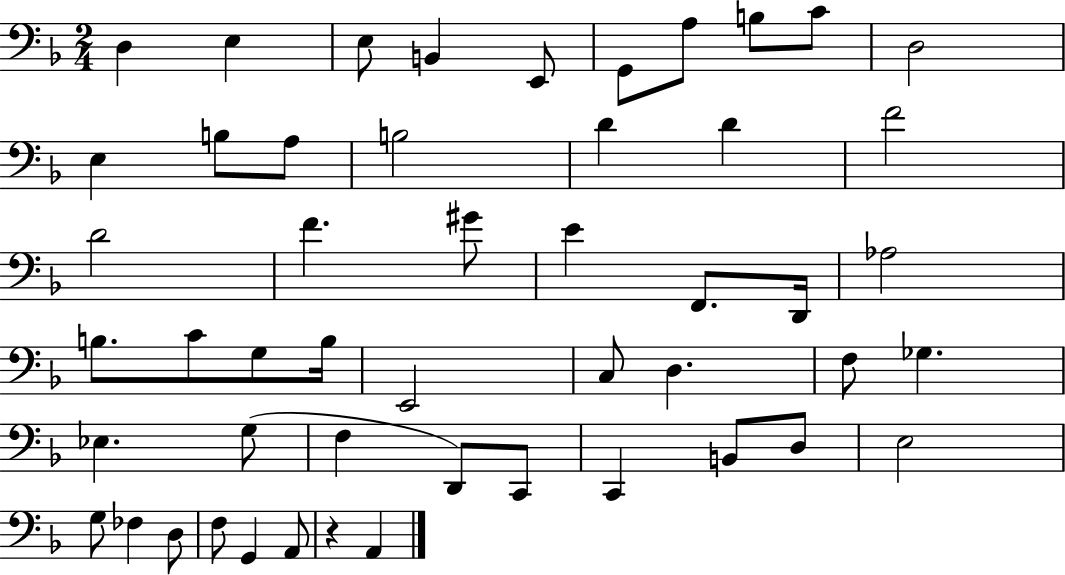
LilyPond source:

{
  \clef bass
  \numericTimeSignature
  \time 2/4
  \key f \major
  d4 e4 | e8 b,4 e,8 | g,8 a8 b8 c'8 | d2 | \break e4 b8 a8 | b2 | d'4 d'4 | f'2 | \break d'2 | f'4. gis'8 | e'4 f,8. d,16 | aes2 | \break b8. c'8 g8 b16 | e,2 | c8 d4. | f8 ges4. | \break ees4. g8( | f4 d,8) c,8 | c,4 b,8 d8 | e2 | \break g8 fes4 d8 | f8 g,4 a,8 | r4 a,4 | \bar "|."
}